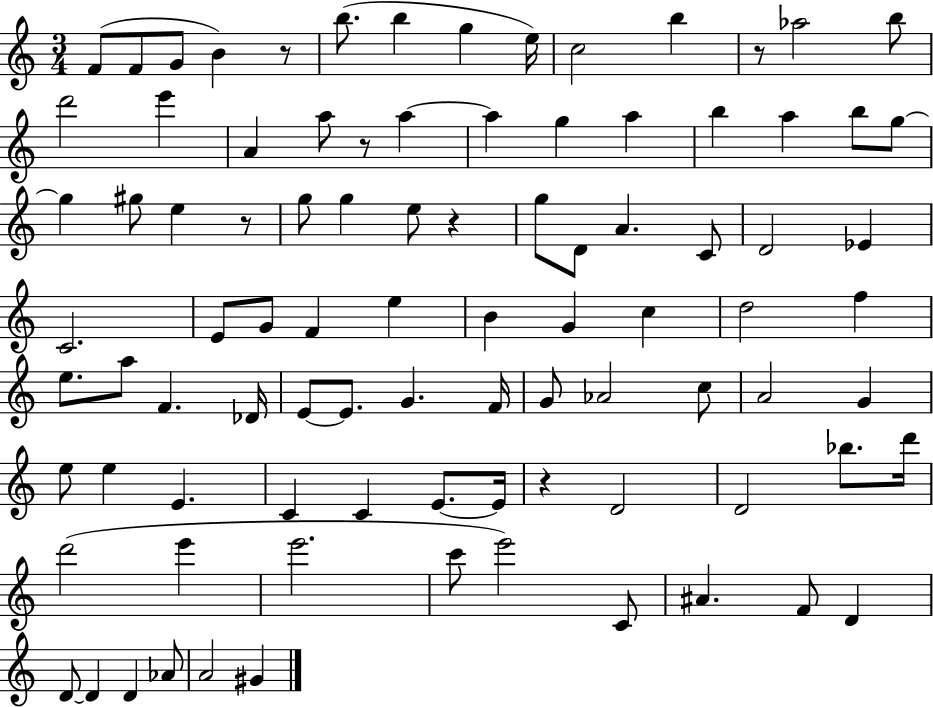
X:1
T:
M:3/4
L:1/8
K:C
(F F G B2) z | (b3/2 b2 g2 e/2) | c4 b2 | z _a4 b |
d'4 e'2 | A2 a z a2- | a2 g2 a2 | b2 a2 b g- |
g2 ^g e2 z | g g2 e z2 | g D A3 C | D4 _E2 |
C6 | E G F2 e2 | B2 G2 c2 | d4 f2 |
e3/2 a F3 _D/2 | E- E3/2 G3 F/2 | G _A4 c | A4 G2 |
e e2 E3 | C2 C2 E3/2- E/2 | z2 D4 | D4 _b3/2 d'/2 |
(d'4 e'2 | e'6 | c' e'4) C | ^A3 F D2 |
D- D2 D2 _A | A4 ^G2 |]